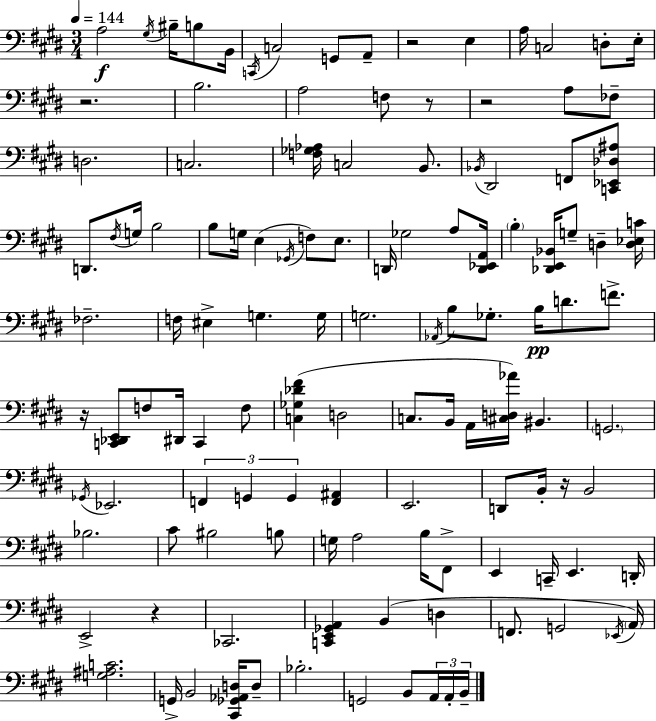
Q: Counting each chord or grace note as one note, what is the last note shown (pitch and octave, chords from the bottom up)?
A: B2